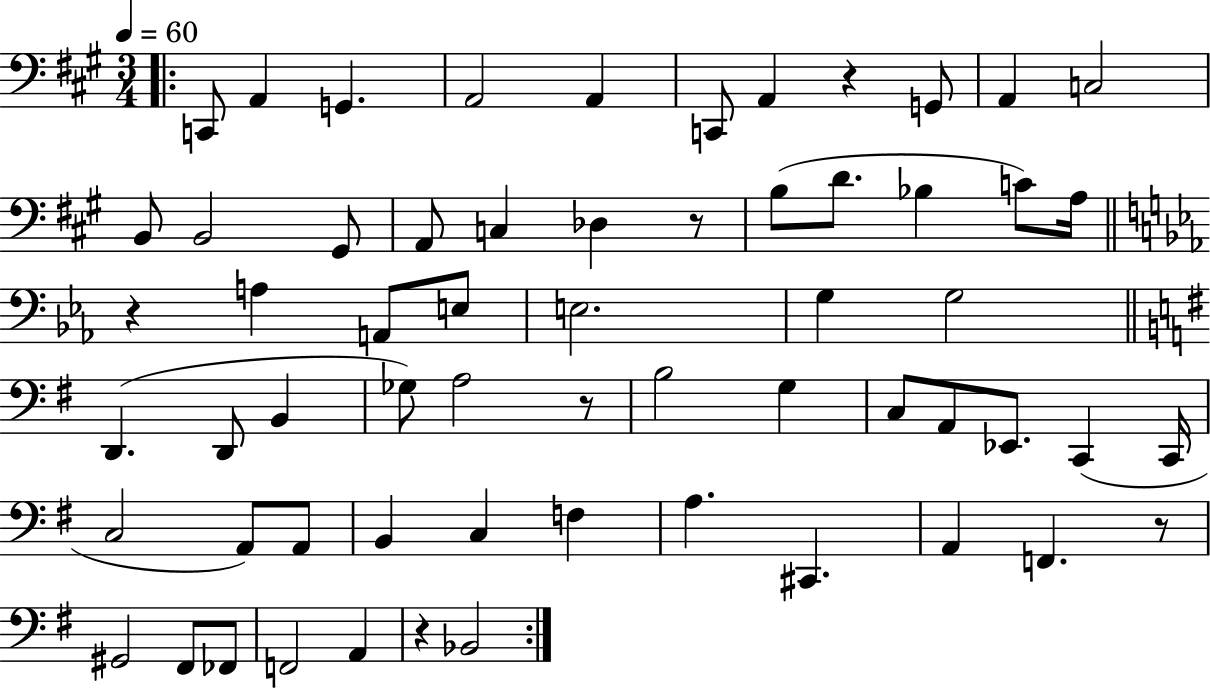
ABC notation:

X:1
T:
M:3/4
L:1/8
Q:1/4=60
K:A clef=bass
|: =C,, A,,2 =G,,3 | A,,4 A,,2 | =C,, A,,2 z2 =G,, | A,,2 =C,4 |
B,, B,,4 G,, | A,, =C,2 _D,2 z | (B, D3/2 _B,2 =C) A,/2 ||
K:Eb clef=bass
z2 =A,2 =A,, =E, | =E,6 | G,2 G,4 ||
K:Em clef=bass
(D,,3 D,, B,,2 | _G,) A,4 z | B,4 G,2 | C, A,, _E,,3/2 (C,,2 C,,/2 |
C,4 A,,) A,, | B,,2 C,2 =F,2 | A,3 ^C,,3 | A,,2 =F,,3 z |
^G,,4 F,, _F,, | =F,,4 A,,2 | z2 _B,,4 :|